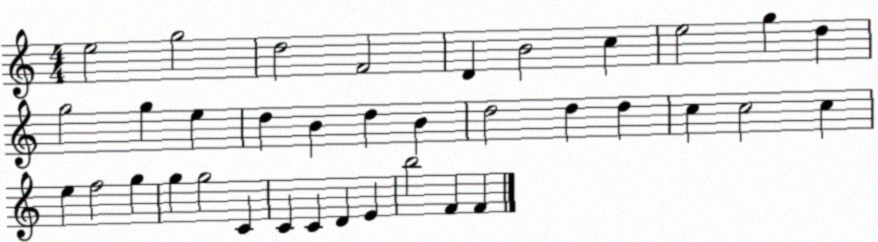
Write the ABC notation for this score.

X:1
T:
M:4/4
L:1/8
K:C
e4 g4 | d4 F4 | D2 B4 c2 | e4 g2 d2 |
g4 g2 e2 | d2 B2 d2 B2 | d4 d2 d2 | c2 c4 c2 |
e2 f4 g2 | g2 g4 C2 | C2 C2 D2 E2 | b4 F2 F2 |]